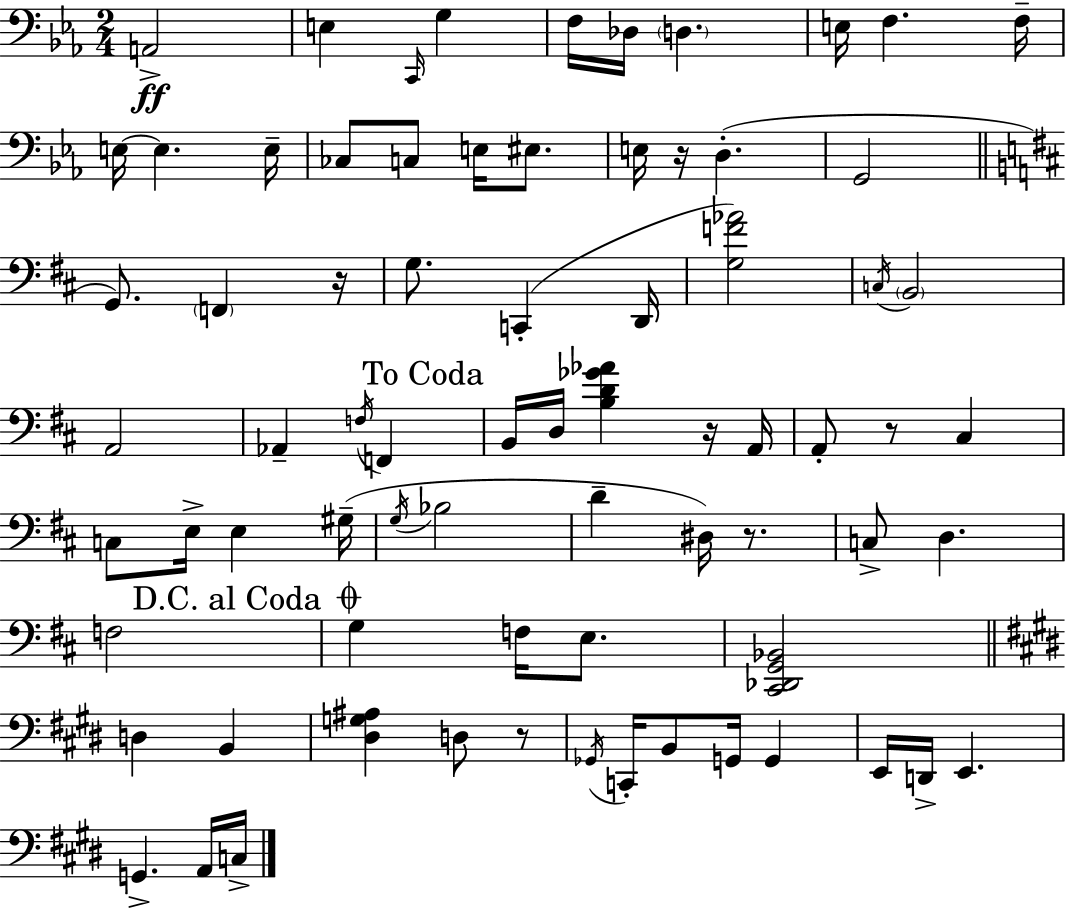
{
  \clef bass
  \numericTimeSignature
  \time 2/4
  \key c \minor
  a,2->\ff | e4 \grace { c,16 } g4 | f16 des16 \parenthesize d4. | e16 f4. f16-- | \break e16~ e4. e16-- | ces8 c8 e16 eis8. | e16 r16 d4.-.( | g,2 | \break \bar "||" \break \key d \major g,8.) \parenthesize f,4 r16 | g8. c,4-.( d,16 | <g f' aes'>2) | \acciaccatura { c16 } \parenthesize b,2 | \break a,2 | aes,4-- \acciaccatura { f16 } f,4 | \once \override Score.RehearsalMark.break-visibility = #begin-of-line-invisible \once \override Score.RehearsalMark.self-alignment-X = #RIGHT \mark "To Coda" b,16 d16 <b d' ges' aes'>4 r16 a,16 | a,8-. r8 cis4 | \break c8 e16-> e4 gis16--( | \acciaccatura { g16 } bes2 | d'4-- dis16) r8. | c8-> d4. | \break f2 | \once \override Score.RehearsalMark.break-visibility = #begin-of-line-invisible \once \override Score.RehearsalMark.self-alignment-X = #RIGHT \mark "D.C. al Coda" <>^\markup { \musicglyph "scripts.coda" } g4 f16 e8. | <cis, des, g, bes,>2 | \bar "||" \break \key e \major d4 b,4 | <dis g ais>4 d8 r8 | \acciaccatura { ges,16 } c,16-. b,8 g,16 g,4 | e,16 d,16-> e,4. | \break g,4.-> a,16 c16-> | \bar "|."
}